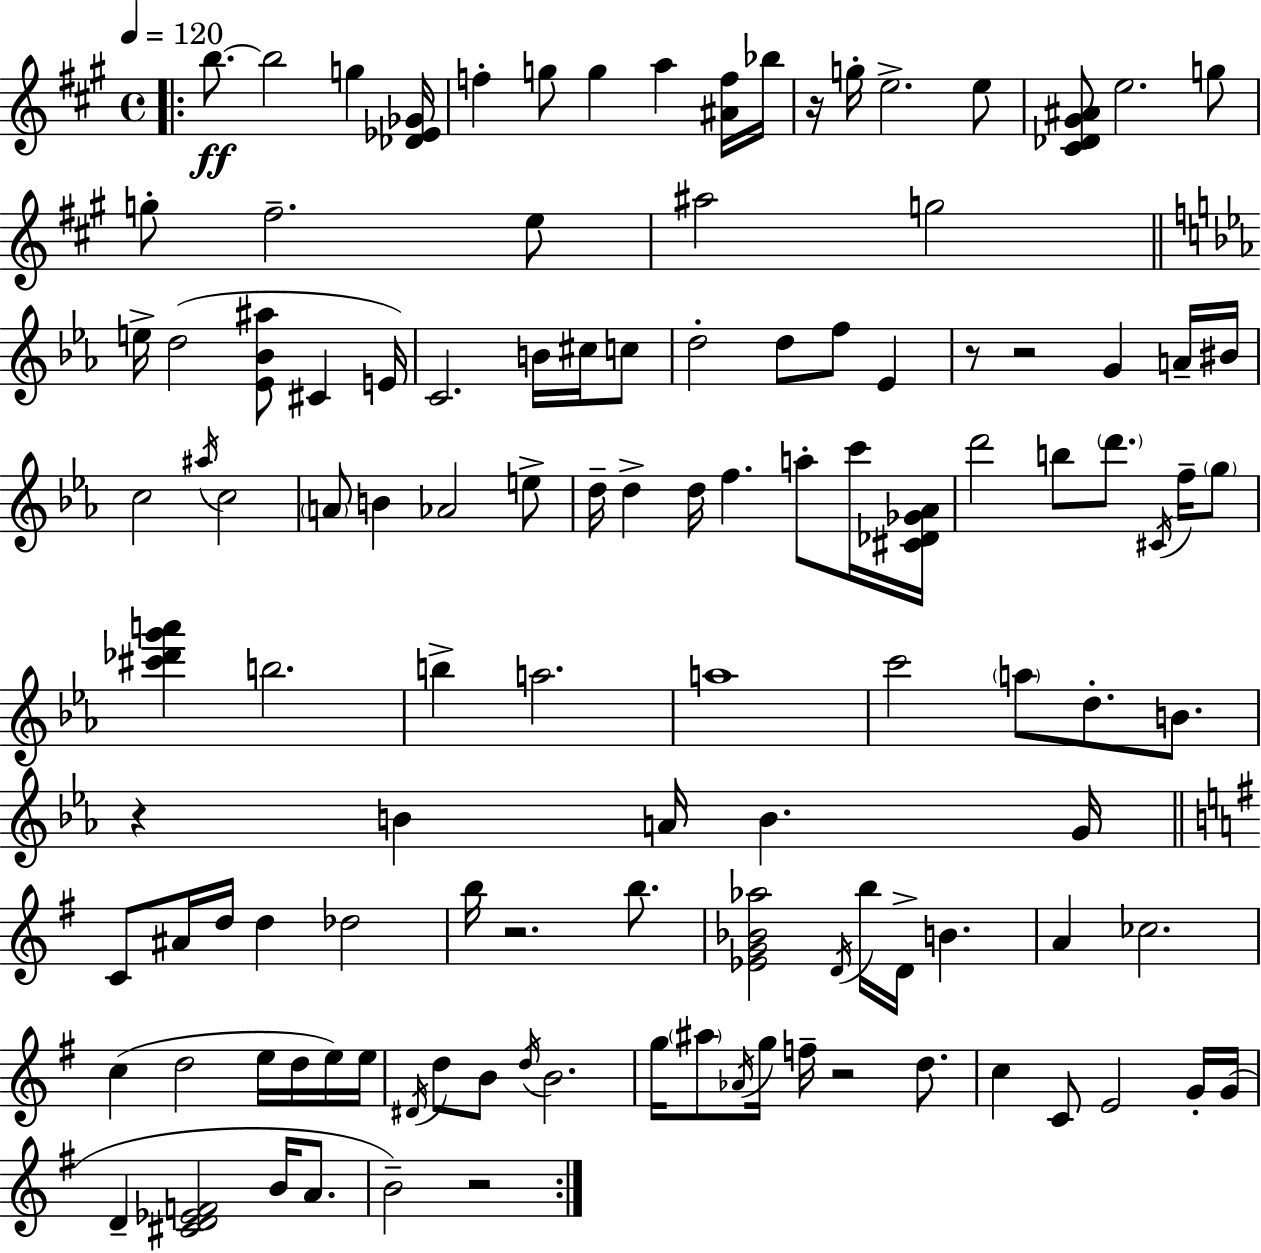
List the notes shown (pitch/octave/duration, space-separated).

B5/e. B5/h G5/q [Db4,Eb4,Gb4]/s F5/q G5/e G5/q A5/q [A#4,F5]/s Bb5/s R/s G5/s E5/h. E5/e [C#4,Db4,G#4,A#4]/e E5/h. G5/e G5/e F#5/h. E5/e A#5/h G5/h E5/s D5/h [Eb4,Bb4,A#5]/e C#4/q E4/s C4/h. B4/s C#5/s C5/e D5/h D5/e F5/e Eb4/q R/e R/h G4/q A4/s B#4/s C5/h {A#5/s} C5/h A4/e B4/q Ab4/h E5/e D5/s D5/q D5/s F5/q. A5/e C6/s [C#4,Db4,Gb4,Ab4]/s D6/h B5/e D6/e. {C#4/s} F5/s G5/e [C#6,Db6,G6,A6]/q B5/h. B5/q A5/h. A5/w C6/h A5/e D5/e. B4/e. R/q B4/q A4/s B4/q. G4/s C4/e A#4/s D5/s D5/q Db5/h B5/s R/h. B5/e. [Eb4,G4,Bb4,Ab5]/h {D4/s} B5/s D4/s B4/q. A4/q Cb5/h. C5/q D5/h E5/s D5/s E5/s E5/s {D#4/s} D5/e B4/e {D5/s} B4/h. G5/s A#5/e {Ab4/s} G5/s F5/s R/h D5/e. C5/q C4/e E4/h G4/s G4/s D4/q [C#4,D4,Eb4,F4]/h B4/s A4/e. B4/h R/h